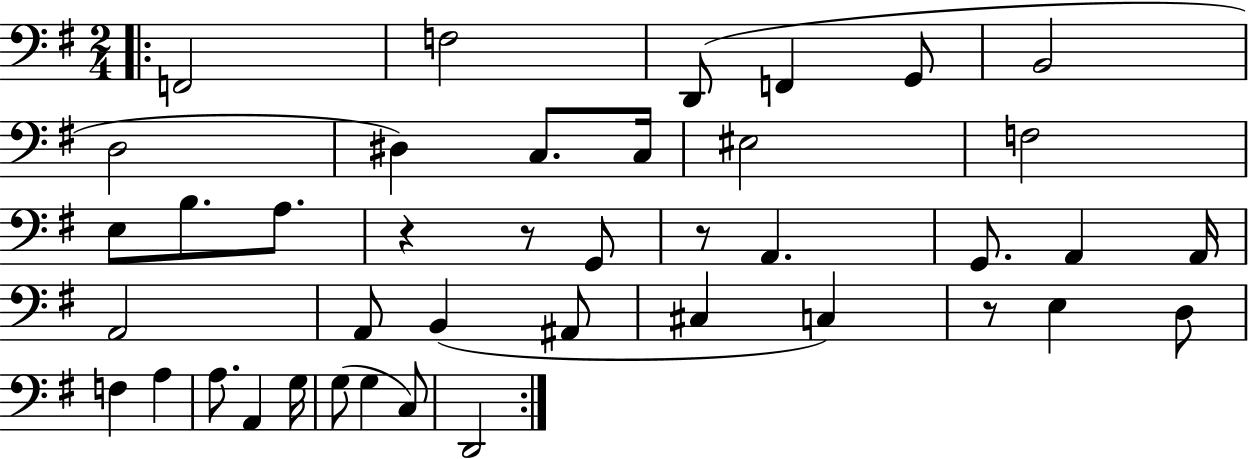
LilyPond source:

{
  \clef bass
  \numericTimeSignature
  \time 2/4
  \key g \major
  \repeat volta 2 { \bar ".|:" f,2 | f2 | d,8( f,4 g,8 | b,2 | \break d2 | dis4) c8. c16 | eis2 | f2 | \break e8 b8. a8. | r4 r8 g,8 | r8 a,4. | g,8. a,4 a,16 | \break a,2 | a,8 b,4( ais,8 | cis4 c4) | r8 e4 d8 | \break f4 a4 | a8. a,4 g16 | g8( g4 c8) | d,2 | \break }
}